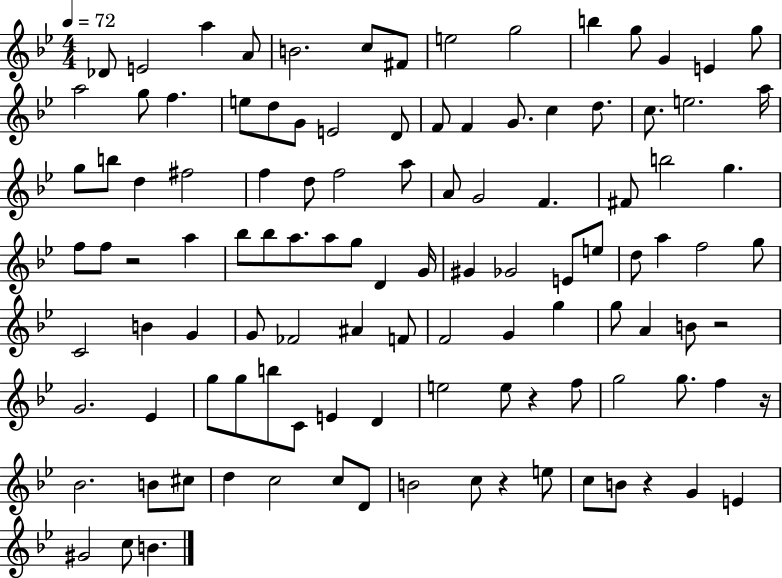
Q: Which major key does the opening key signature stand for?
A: Bb major